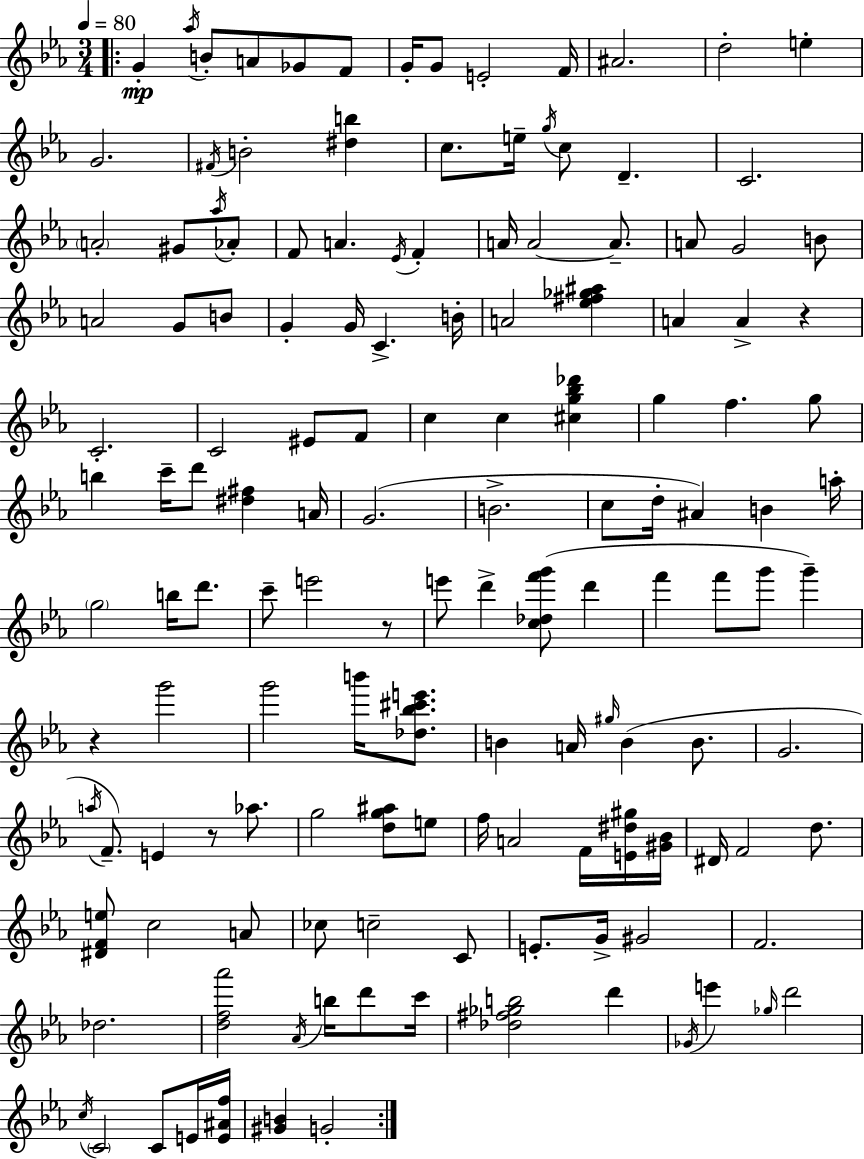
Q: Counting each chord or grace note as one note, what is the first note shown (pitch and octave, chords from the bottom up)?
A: G4